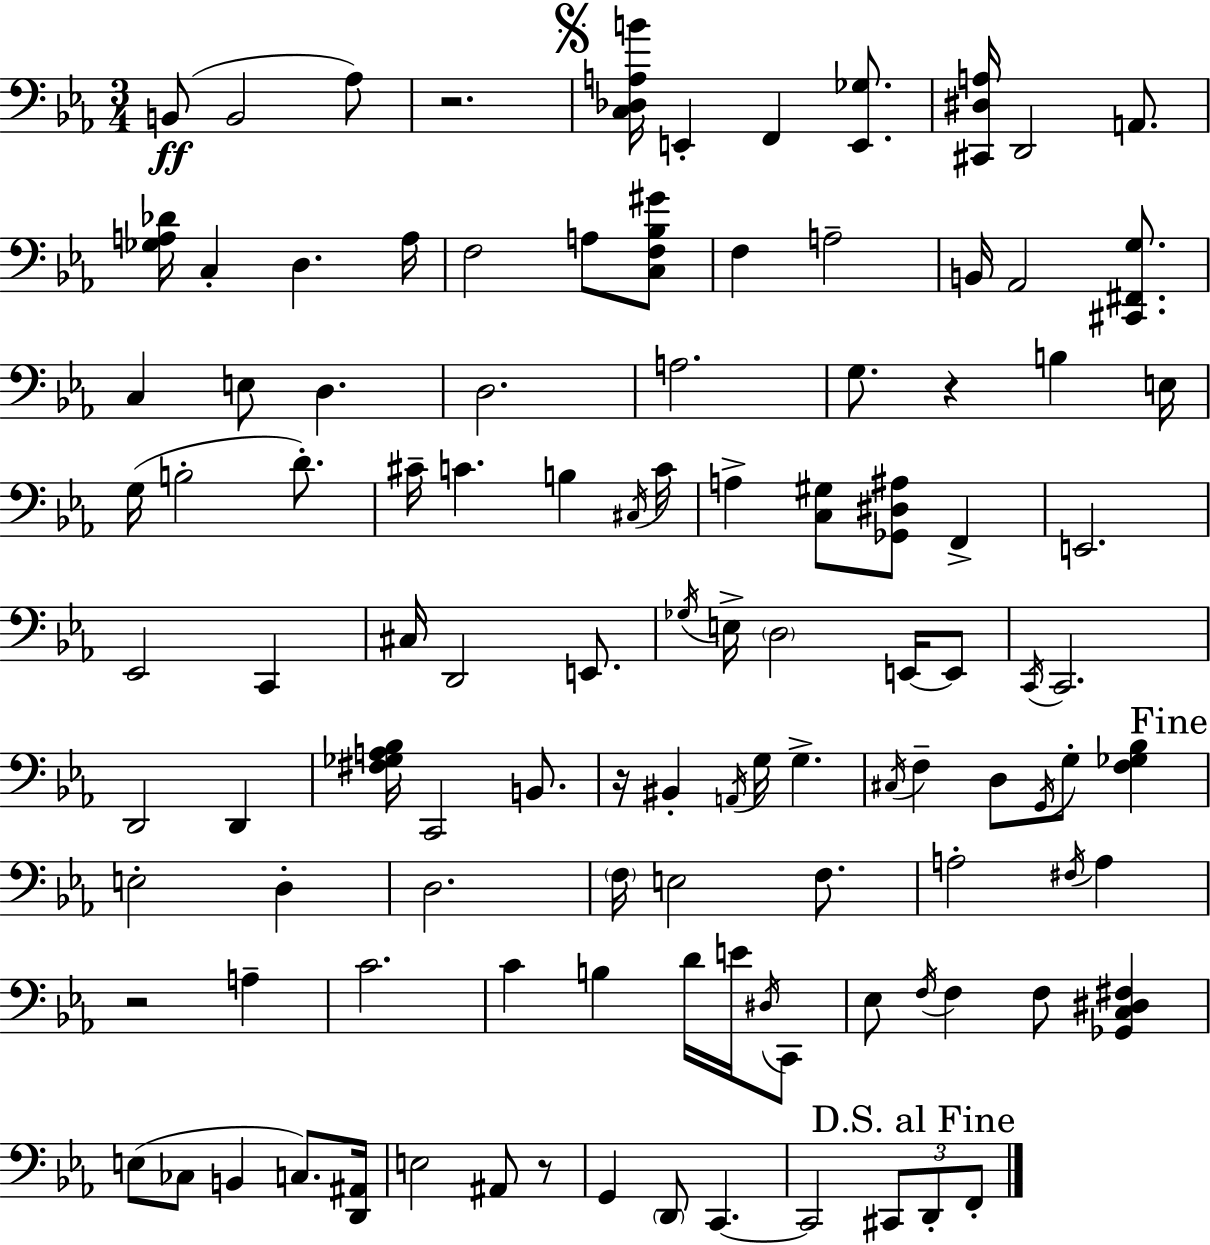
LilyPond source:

{
  \clef bass
  \numericTimeSignature
  \time 3/4
  \key c \minor
  b,8(\ff b,2 aes8) | r2. | \mark \markup { \musicglyph "scripts.segno" } <c des a b'>16 e,4-. f,4 <e, ges>8. | <cis, dis a>16 d,2 a,8. | \break <ges a des'>16 c4-. d4. a16 | f2 a8 <c f bes gis'>8 | f4 a2-- | b,16 aes,2 <cis, fis, g>8. | \break c4 e8 d4. | d2. | a2. | g8. r4 b4 e16 | \break g16( b2-. d'8.-.) | cis'16-- c'4. b4 \acciaccatura { cis16 } c'16 | a4-> <c gis>8 <ges, dis ais>8 f,4-> | e,2. | \break ees,2 c,4 | cis16 d,2 e,8. | \acciaccatura { ges16 } e16-> \parenthesize d2 e,16~ e,8 | \acciaccatura { c,16 } c,2. | \break d,2 d,4 | <fis ges a bes>16 c,2 b,8. | r16 bis,4-. \acciaccatura { a,16 } g16 g4.-> | \acciaccatura { cis16 } f4-- d8 \acciaccatura { g,16 } g8-. <f ges bes>4 | \break \once \override Score.RehearsalMark.break-visibility = #begin-of-line-invisible \once \override Score.RehearsalMark.self-alignment-X = #RIGHT \mark "Fine" e2-. d4-. | d2. | \parenthesize f16 e2 f8. | a2-. \acciaccatura { fis16 } a4 | \break r2 a4-- | c'2. | c'4 b4 d'16 e'16 \acciaccatura { dis16 } c,8 | ees8 \acciaccatura { f16 } f4 f8 <ges, c dis fis>4 | \break e8( ces8 b,4 c8.) <d, ais,>16 | e2 ais,8 r8 | g,4 \parenthesize d,8 c,4.~ | c,2 \tuplet 3/2 { cis,8 d,8-. f,8-. } | \break \once \override Score.RehearsalMark.break-visibility = #begin-of-line-invisible \once \override Score.RehearsalMark.self-alignment-X = #RIGHT \mark "D.S. al Fine" \bar "|."
}